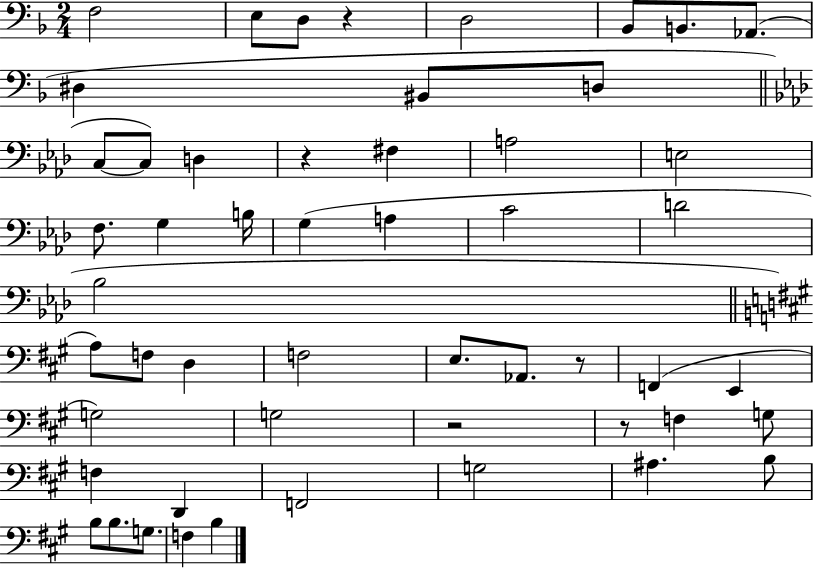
{
  \clef bass
  \numericTimeSignature
  \time 2/4
  \key f \major
  f2 | e8 d8 r4 | d2 | bes,8 b,8. aes,8.( | \break dis4 bis,8 d8 | \bar "||" \break \key f \minor c8~ c8) d4 | r4 fis4 | a2 | e2 | \break f8. g4 b16 | g4( a4 | c'2 | d'2 | \break bes2 | \bar "||" \break \key a \major a8) f8 d4 | f2 | e8. aes,8. r8 | f,4( e,4 | \break g2) | g2 | r2 | r8 f4 g8 | \break f4 d,4 | f,2 | g2 | ais4. b8 | \break b8 b8. g8. | f4 b4 | \bar "|."
}